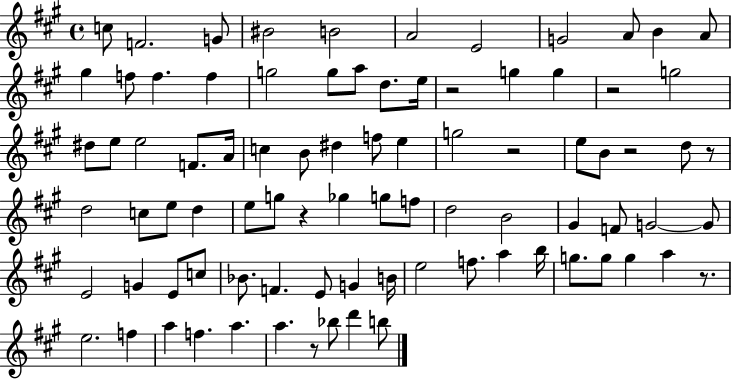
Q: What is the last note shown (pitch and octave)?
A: B5